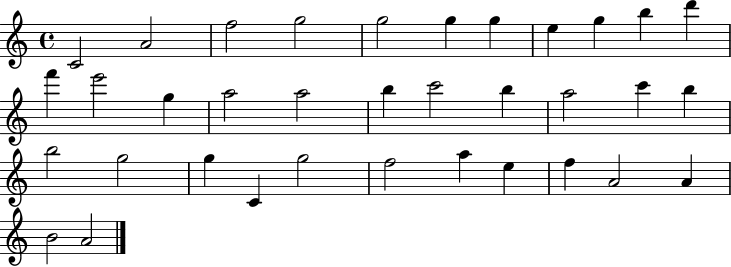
{
  \clef treble
  \time 4/4
  \defaultTimeSignature
  \key c \major
  c'2 a'2 | f''2 g''2 | g''2 g''4 g''4 | e''4 g''4 b''4 d'''4 | \break f'''4 e'''2 g''4 | a''2 a''2 | b''4 c'''2 b''4 | a''2 c'''4 b''4 | \break b''2 g''2 | g''4 c'4 g''2 | f''2 a''4 e''4 | f''4 a'2 a'4 | \break b'2 a'2 | \bar "|."
}